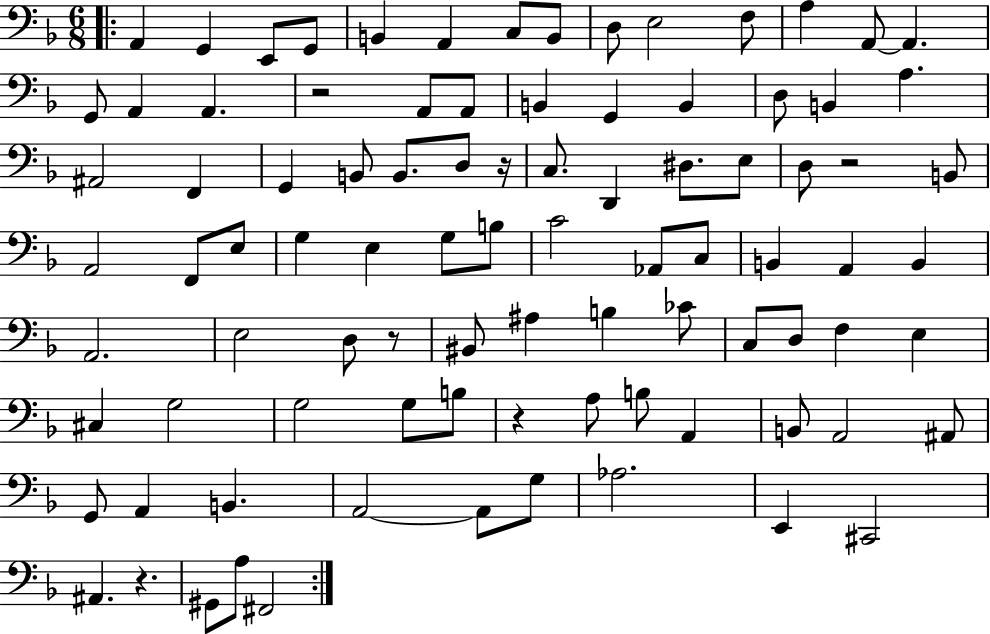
X:1
T:
M:6/8
L:1/8
K:F clef=bass
|: A,,2 G,,2 E,, G,, | =B,,2 A,,2 C, =B,, | D, E,4 F, | A,2 A,,- A,,3 |
G,, A,,2 A,,3 | z4 A,, A,, | =B,,2 G,,2 =B,,2 | D, =B,,2 A,3 |
^A,,4 F,,2 | G,,2 =B,, =B,,3/2 D, z/2 | C,3/2 D,,2 ^D,3/2 E, | D, z4 =B,, |
A,,4 F,, E, | G,2 E,2 G, =B, | C4 _A,, C, | =B,,2 A,,2 =B,,2 |
A,,6 | E,4 D, z | ^B,, ^A,2 =B,2 _C | C, D, F,2 E,2 |
^C,2 G,4 | G,4 G, =B, | z2 A, =B, A,,2 | =B,, A,,4 ^A,, |
G,, A,,2 =B,,3 | A,,4- A,, G, | _A,6 | E,,2 ^C,,4 |
^A,,3 z3 | ^G,, A, ^F,,4 :|